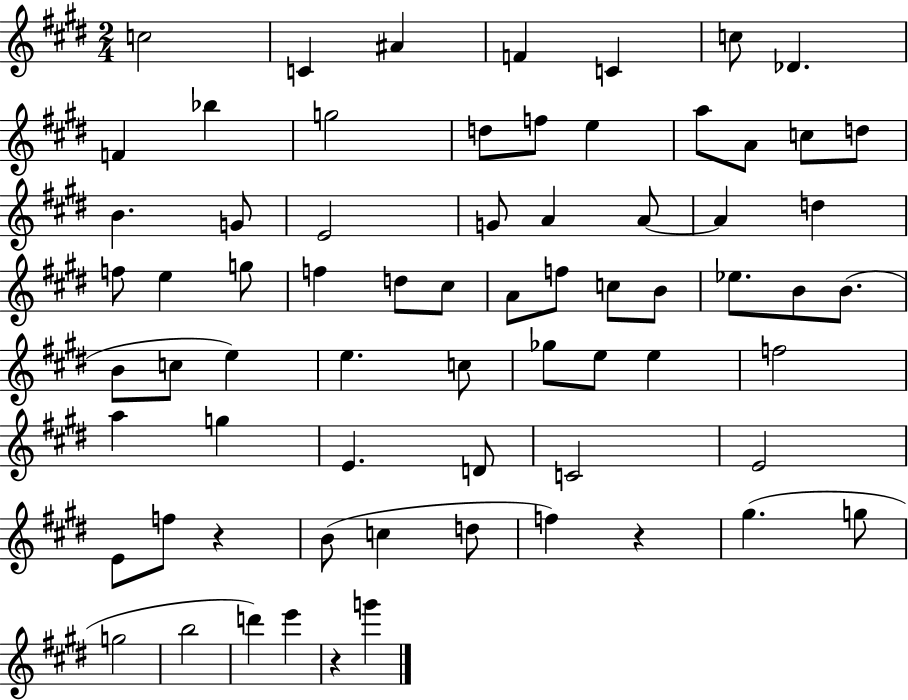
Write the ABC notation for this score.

X:1
T:
M:2/4
L:1/8
K:E
=c4 | =C2 ^A2 | =F2 =C2 | =c _D3 |
=F2 _b2 | =g4 | =d =f e2 | a A =c =d |
B3 =G | E4 | =G A2 A- | A2 =d2 |
=f e2 =g | =f2 =d c | A =f =c B | _e3/2 B (B3/2 |
B =c e2) | e3 =c | _g e e2 | =f4 |
a2 =g2 | E3 =D | =C4 | E4 |
E =f z2 | (B =c2 =d | =f2) z2 | (g3 =g |
=g4 | b4 | =d'2) e'2 | z2 =g'2 |]